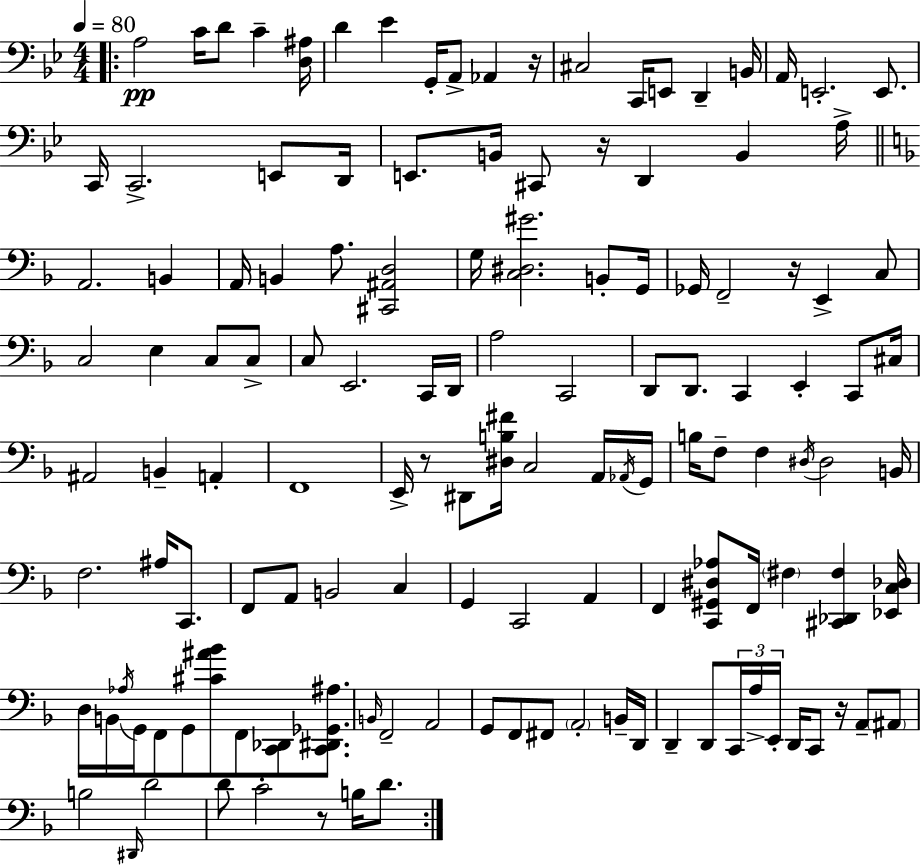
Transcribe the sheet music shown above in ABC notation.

X:1
T:
M:4/4
L:1/8
Q:1/4=80
K:Bb clef=bass
|: !pp!A,4 C/2 D !tenuto!C2 [D,^A,]/2 | D2 E2 .G,,/2 !accent!A,, _A,,2 z/2 | ^C,4 =C,,/2 =E,, !tenuto!D,,2 =B,,/2 | A,,/2 .=E,,6 =E,,3/2 |
C,,/2 !accent!C,,6 =E,, D,,/2 | =E,,3/2 =B,,/2 ^C,, z/2 D,,2 =B,,2 !accent!A,/2 ||
K:Dm clef=bass
A,,6 =B,,2 | A,,/2 =B,,2 A,3/2 [^C,,^A,,D,]4 | G,/2 [C,^D,^G]6 .=B,, =G,,/2 | _G,,/2 !tenuto!F,,4 z/2 !accent!E,,2 C, |
C,4 E,2 C, !accent!C, | C, E,,6 C,,/2 D,,/2 | A,4 C,,4 | D,, D,,3/2 C,,2 .E,,2 C,, ^C,/2 |
^A,,4 !tenuto!=B,,2 .=A,,2 | F,,8 | !accent!E,,/2 z ^D,, [^D,=B,^F]/2 C,4 A,,/2 {/_A,,/2} G,,/2 | =B,/2 !tenuto!F, F,2 {/^D,/2} ^D,4 =B,,/2 |
F,6 ^A,/2 C,,3/2 | F,, A,, =B,,4 C,2 | G,,2 C,,4 A,,2 | F,,2 [C,,^G,,^D,_A,] F,,/2 ^F,2 [^C,,_D,,^F,]2 [_E,,=C,_D,]/2 |
D,/2 =B,,/2 {/_A,/2} G,,/2 F,, G,, [^C^A_B] F,, [=C,,_D,,] [=C,,^D,,_G,,^A,]3/2 | {=B,,/2} !tenuto!F,,4 A,,4 | G,, F,, ^F,, .A,,4 !tenuto!=B,,/2 D,,/2 | !tenuto!D,,2 D,, (3C,,/2 !accent!A,/2 .E,,/2 D,,/2 C,, z/2 !tenuto!A,, ^A,, |
=B,4 {^D,,/2} =D4 | D .C4 z =B,/2 D3/2 :|